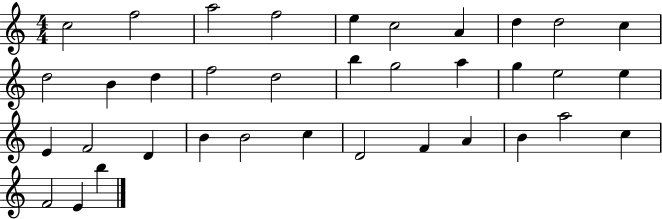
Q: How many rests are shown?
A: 0